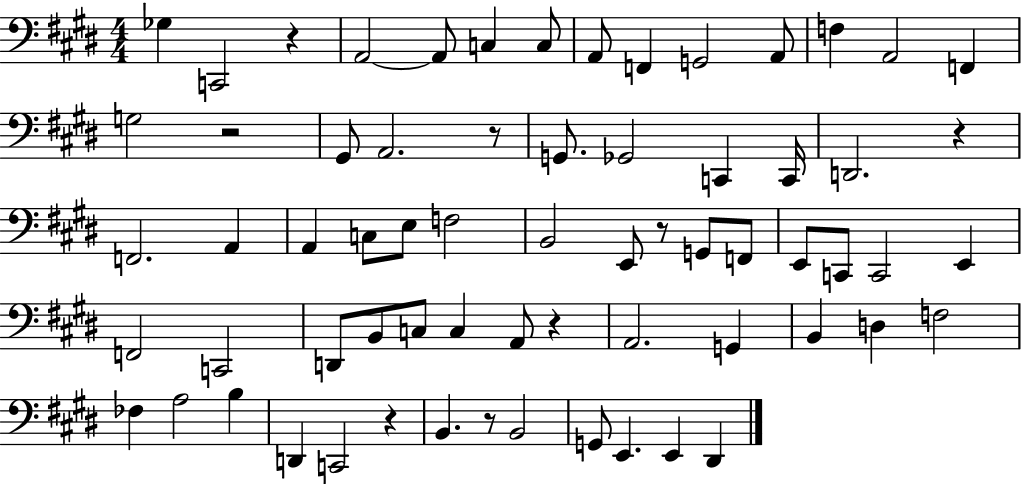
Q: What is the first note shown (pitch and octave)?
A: Gb3